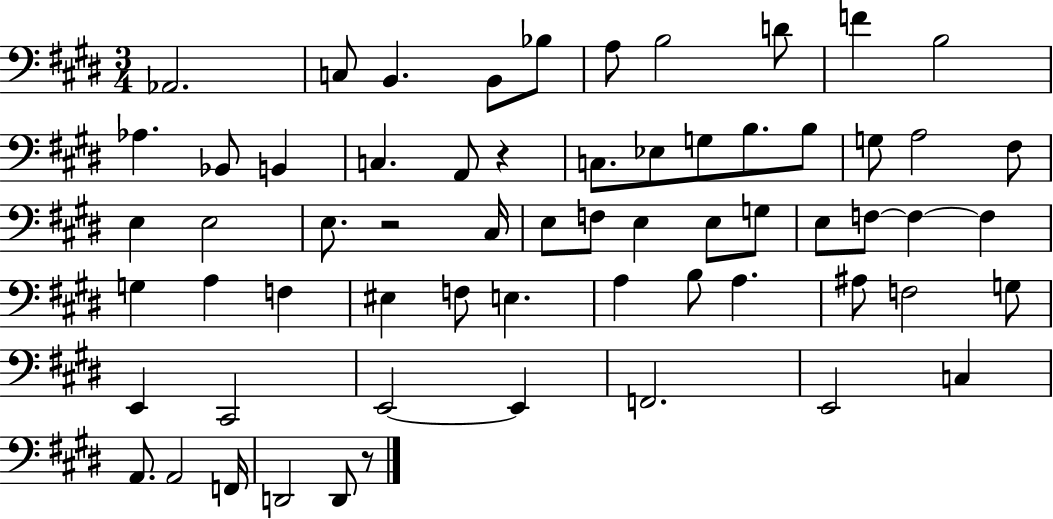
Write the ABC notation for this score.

X:1
T:
M:3/4
L:1/8
K:E clef=bass
_A,,6 | =C, B,,3 B,, _B, | A, B,4 =D | =F2 B,4 |
_A,3 _B,, =B,,2 | =C,3 A,, z2 | =C,3/2 _E, =G, B,3/2 B, | =G, A,4 F, |
E,2 E,4 | E,3/2 z4 C,/2 | E, =F, E,2 E, =G, | E, =F,- =F,2- =F,2 |
=G,2 A,2 =F,2 | ^E,2 =F, =E,3 | A,2 B, A,3 | ^A, =F,4 =G, |
E,,2 C,,4 | E,,4- E,,2 | =F,,6 | E,,4 =C,2 |
A,,3/2 A,,4 =F,,/2 | =D,,4 =D,, z |]